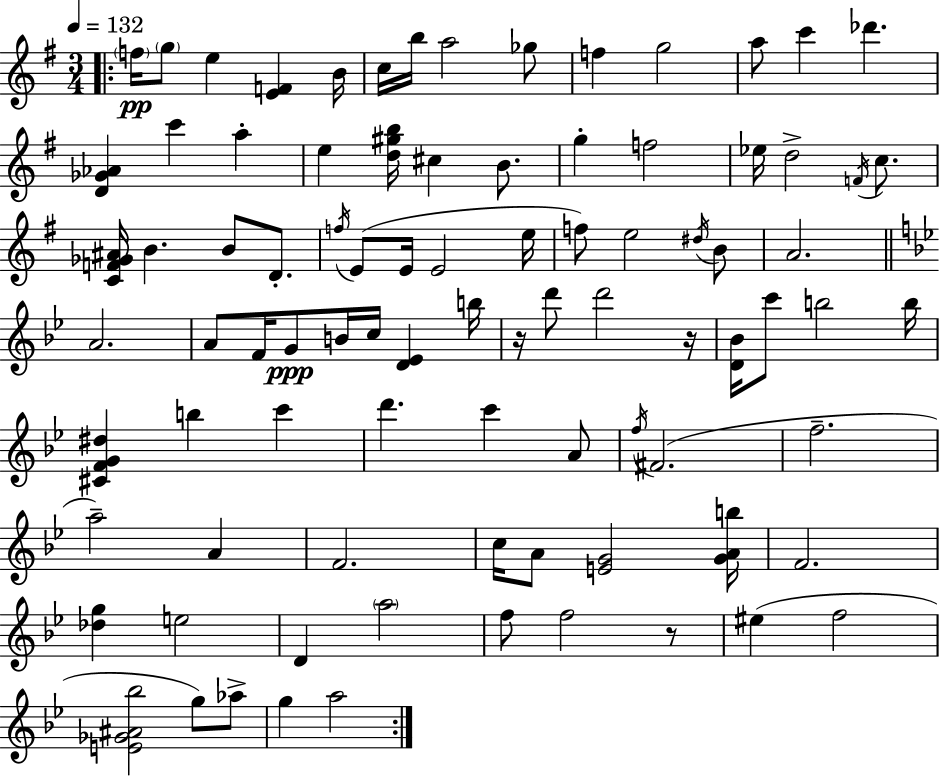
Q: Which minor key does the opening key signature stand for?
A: E minor